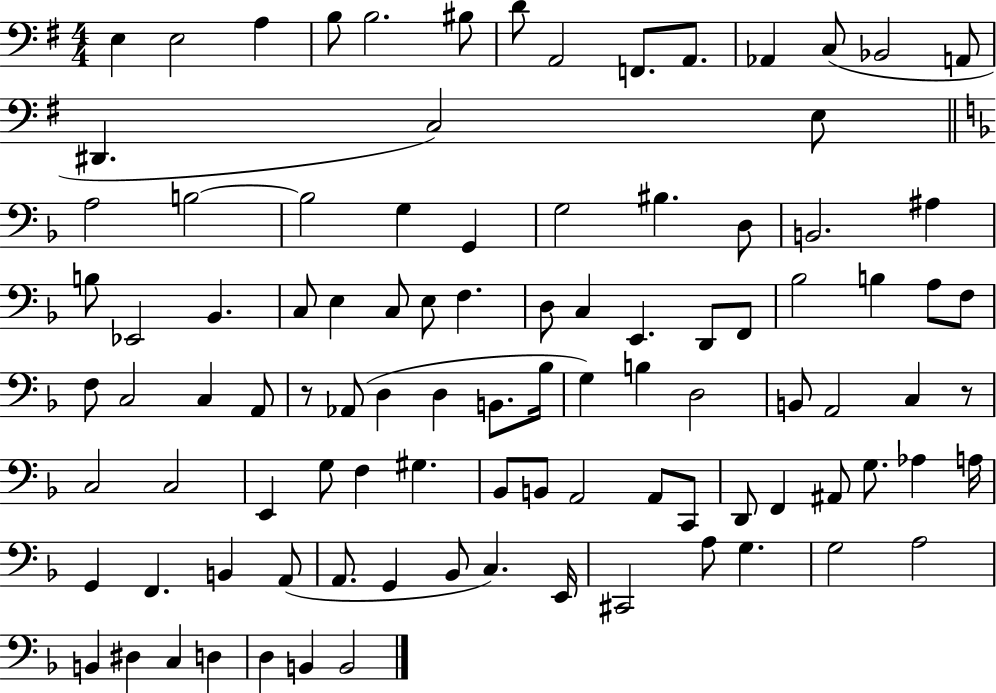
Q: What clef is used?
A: bass